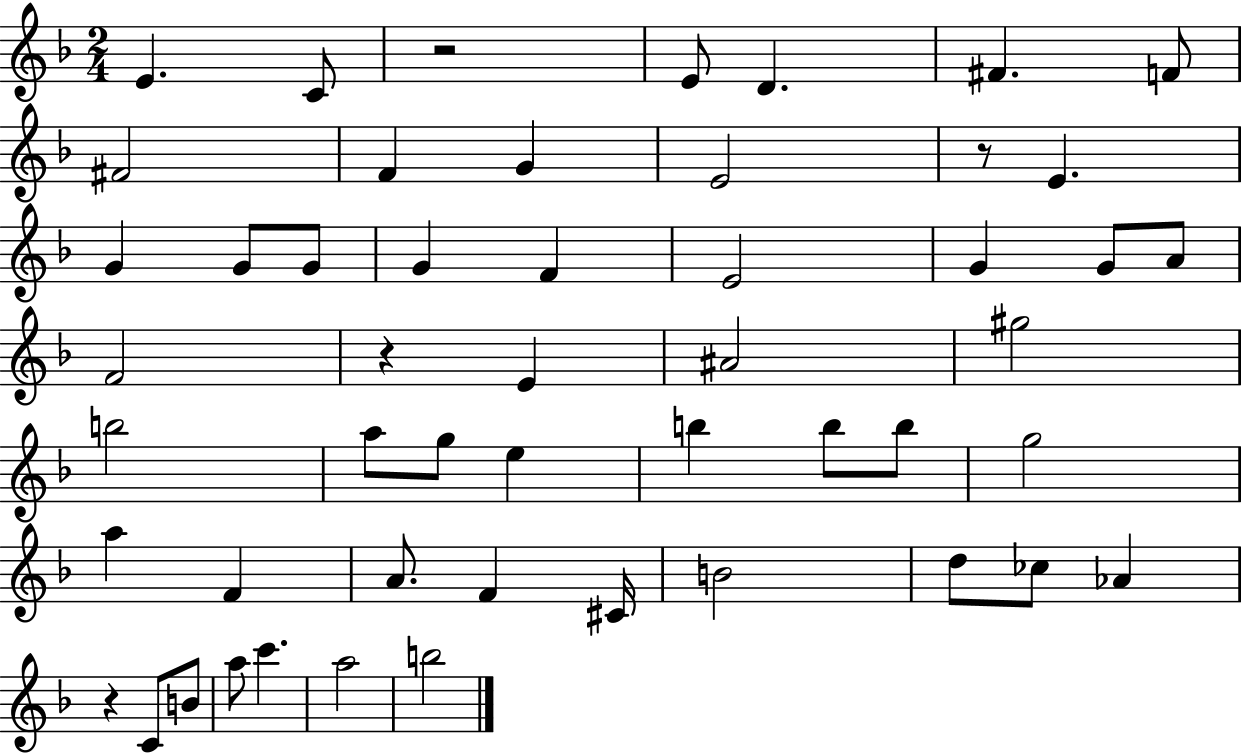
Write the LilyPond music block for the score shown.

{
  \clef treble
  \numericTimeSignature
  \time 2/4
  \key f \major
  e'4. c'8 | r2 | e'8 d'4. | fis'4. f'8 | \break fis'2 | f'4 g'4 | e'2 | r8 e'4. | \break g'4 g'8 g'8 | g'4 f'4 | e'2 | g'4 g'8 a'8 | \break f'2 | r4 e'4 | ais'2 | gis''2 | \break b''2 | a''8 g''8 e''4 | b''4 b''8 b''8 | g''2 | \break a''4 f'4 | a'8. f'4 cis'16 | b'2 | d''8 ces''8 aes'4 | \break r4 c'8 b'8 | a''8 c'''4. | a''2 | b''2 | \break \bar "|."
}